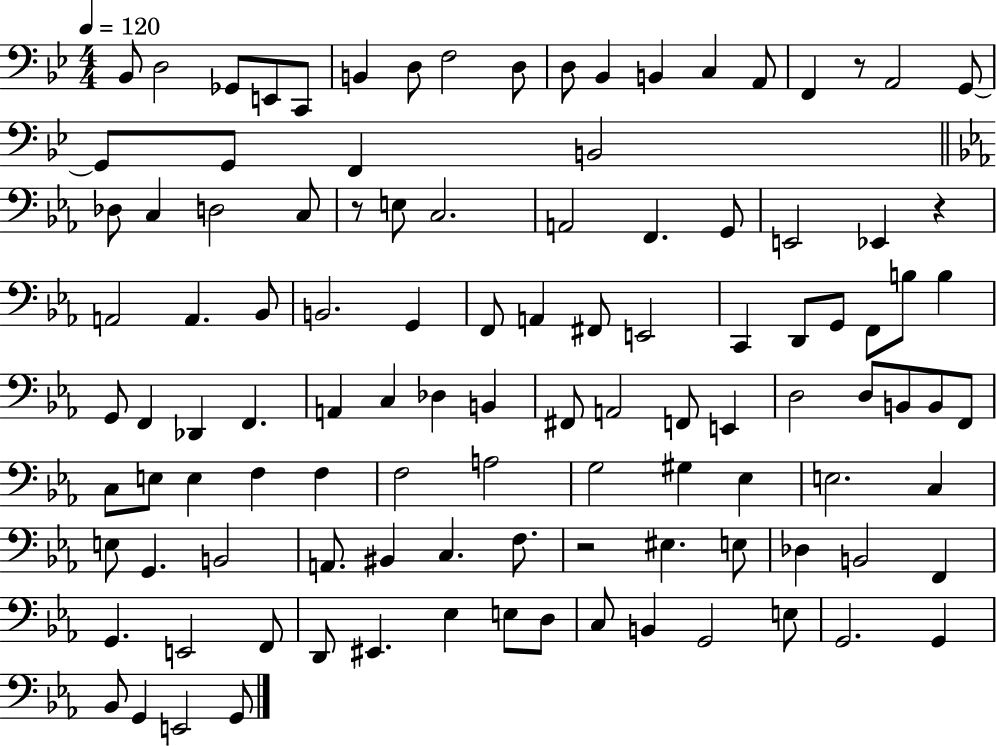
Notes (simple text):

Bb2/e D3/h Gb2/e E2/e C2/e B2/q D3/e F3/h D3/e D3/e Bb2/q B2/q C3/q A2/e F2/q R/e A2/h G2/e G2/e G2/e F2/q B2/h Db3/e C3/q D3/h C3/e R/e E3/e C3/h. A2/h F2/q. G2/e E2/h Eb2/q R/q A2/h A2/q. Bb2/e B2/h. G2/q F2/e A2/q F#2/e E2/h C2/q D2/e G2/e F2/e B3/e B3/q G2/e F2/q Db2/q F2/q. A2/q C3/q Db3/q B2/q F#2/e A2/h F2/e E2/q D3/h D3/e B2/e B2/e F2/e C3/e E3/e E3/q F3/q F3/q F3/h A3/h G3/h G#3/q Eb3/q E3/h. C3/q E3/e G2/q. B2/h A2/e. B#2/q C3/q. F3/e. R/h E#3/q. E3/e Db3/q B2/h F2/q G2/q. E2/h F2/e D2/e E#2/q. Eb3/q E3/e D3/e C3/e B2/q G2/h E3/e G2/h. G2/q Bb2/e G2/q E2/h G2/e